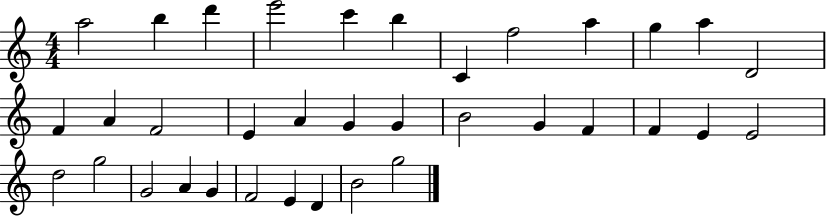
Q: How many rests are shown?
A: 0